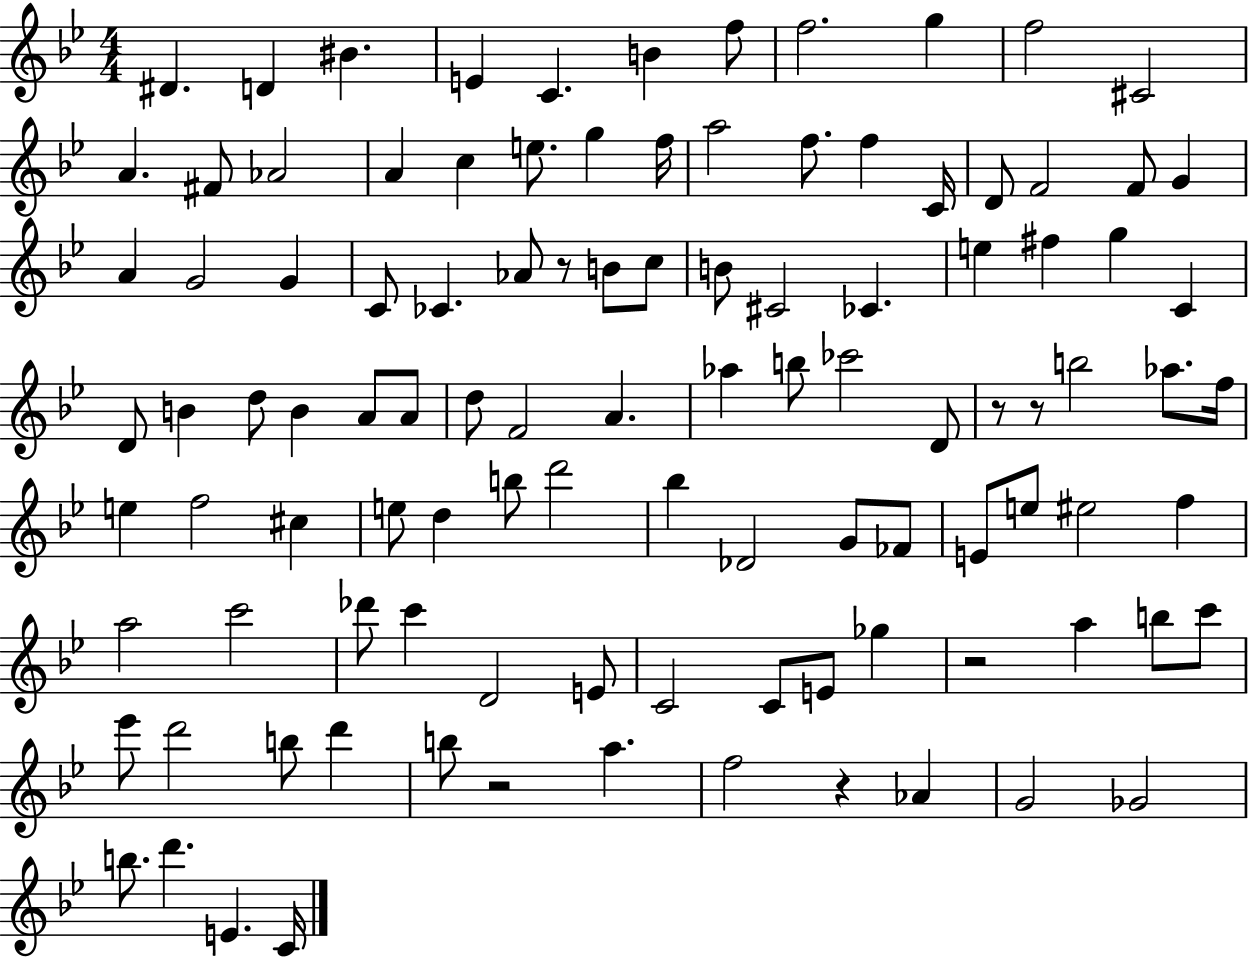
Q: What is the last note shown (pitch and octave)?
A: C4